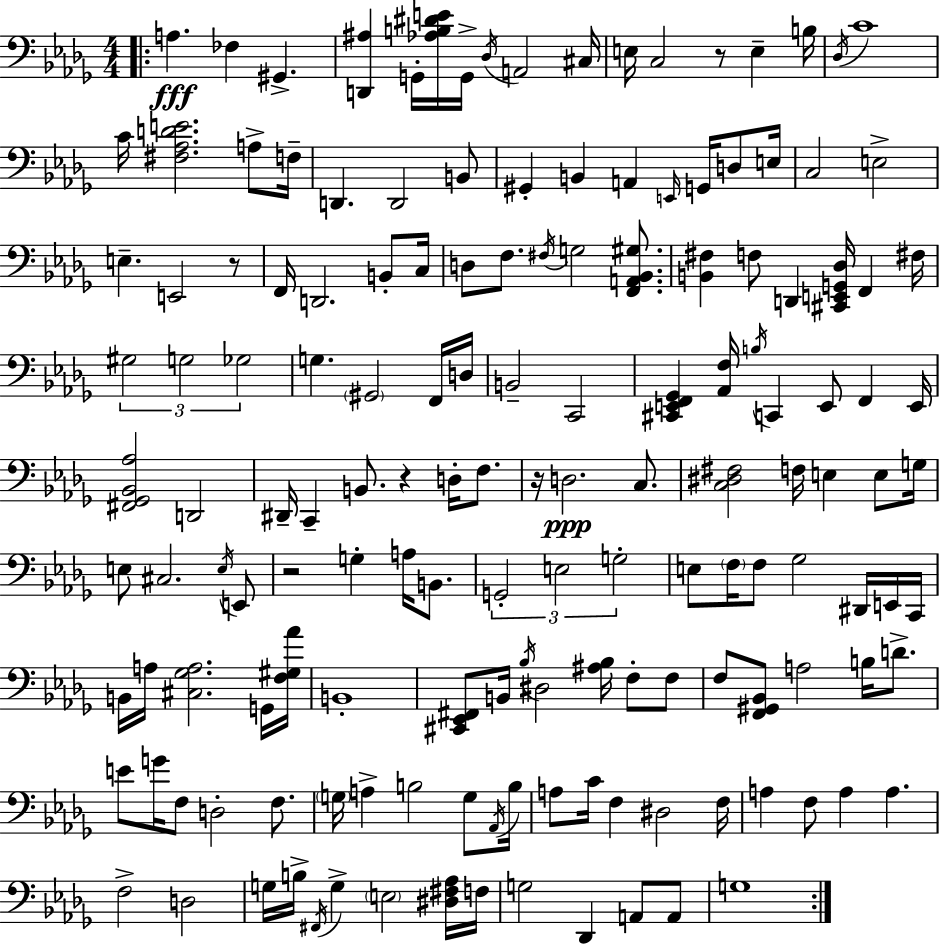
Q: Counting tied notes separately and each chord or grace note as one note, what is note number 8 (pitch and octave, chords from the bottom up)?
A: Db3